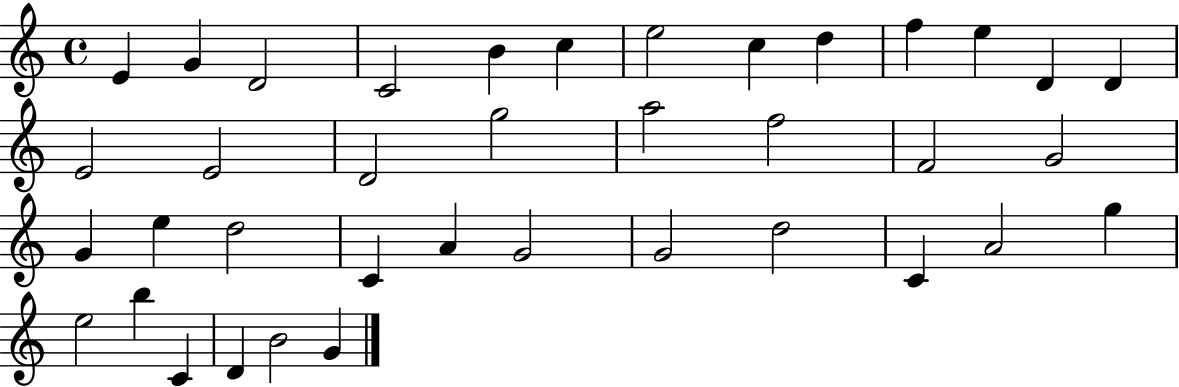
{
  \clef treble
  \time 4/4
  \defaultTimeSignature
  \key c \major
  e'4 g'4 d'2 | c'2 b'4 c''4 | e''2 c''4 d''4 | f''4 e''4 d'4 d'4 | \break e'2 e'2 | d'2 g''2 | a''2 f''2 | f'2 g'2 | \break g'4 e''4 d''2 | c'4 a'4 g'2 | g'2 d''2 | c'4 a'2 g''4 | \break e''2 b''4 c'4 | d'4 b'2 g'4 | \bar "|."
}